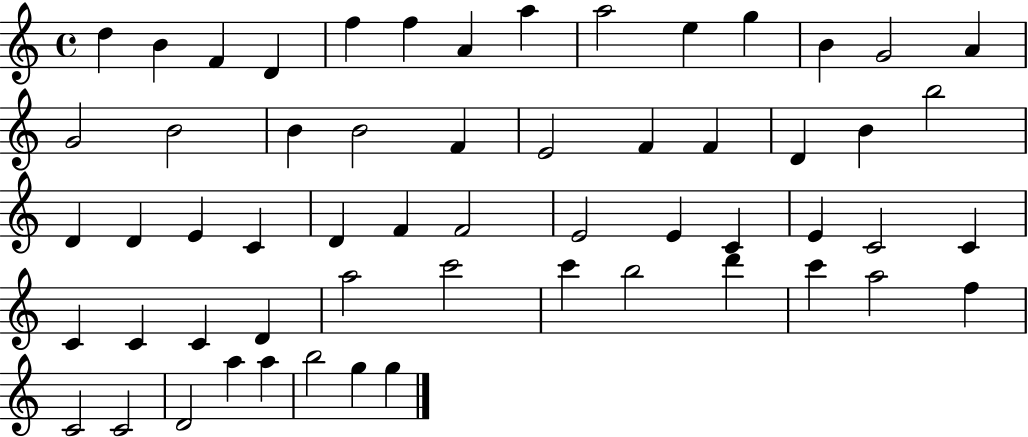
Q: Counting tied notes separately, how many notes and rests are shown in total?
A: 58